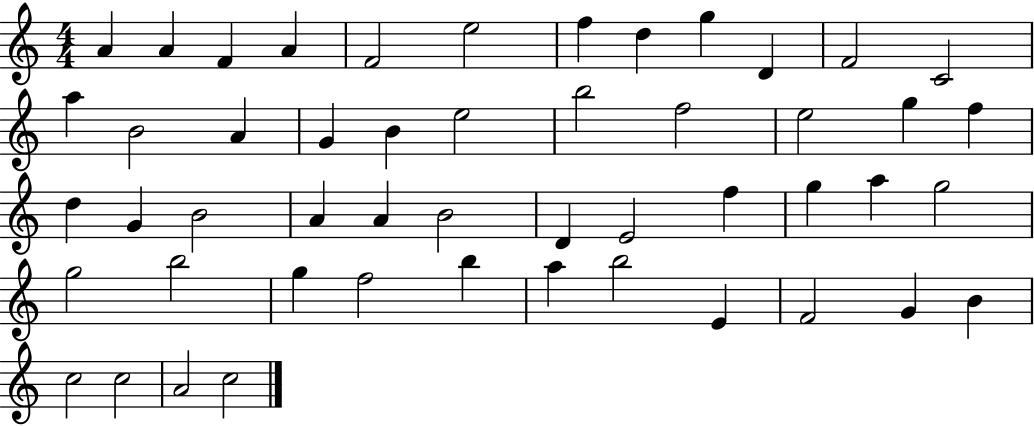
X:1
T:
M:4/4
L:1/8
K:C
A2 A2 F2 A2 | F4 e4 | f2 d2 g2 D2 | F4 C4 |
a2 B4 A2 | G2 B2 e4 | b4 f4 | e4 g2 f2 |
d2 G2 B4 | A2 A2 B4 | D2 E4 f2 | g2 a2 g4 |
g4 b4 | g2 f4 b2 | a2 b4 E2 | F4 G2 B2 |
c4 c4 | A4 c4 |]